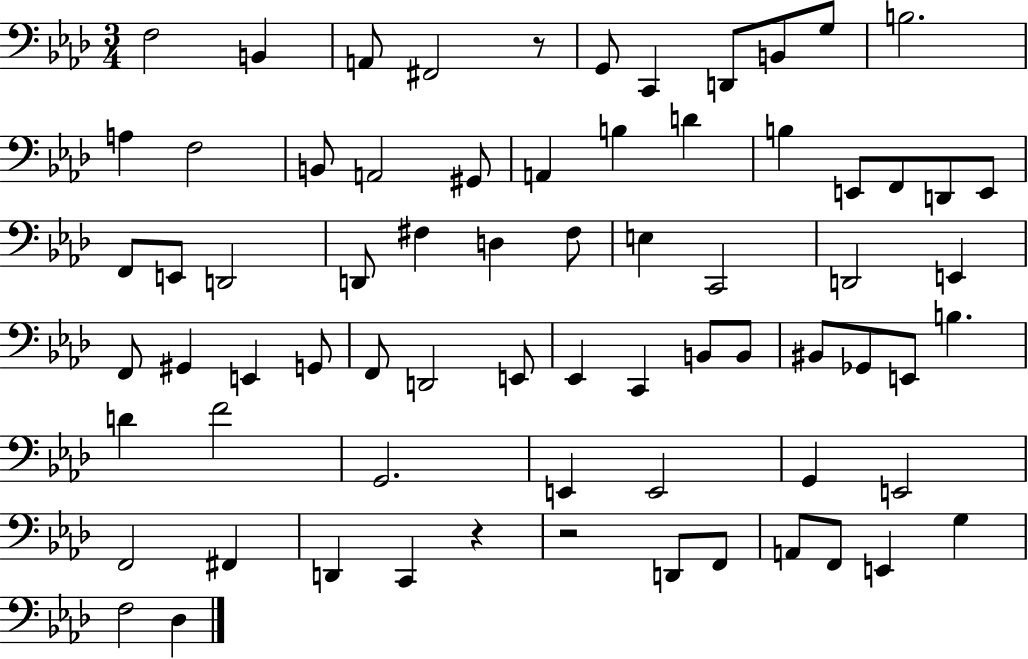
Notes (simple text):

F3/h B2/q A2/e F#2/h R/e G2/e C2/q D2/e B2/e G3/e B3/h. A3/q F3/h B2/e A2/h G#2/e A2/q B3/q D4/q B3/q E2/e F2/e D2/e E2/e F2/e E2/e D2/h D2/e F#3/q D3/q F#3/e E3/q C2/h D2/h E2/q F2/e G#2/q E2/q G2/e F2/e D2/h E2/e Eb2/q C2/q B2/e B2/e B#2/e Gb2/e E2/e B3/q. D4/q F4/h G2/h. E2/q E2/h G2/q E2/h F2/h F#2/q D2/q C2/q R/q R/h D2/e F2/e A2/e F2/e E2/q G3/q F3/h Db3/q